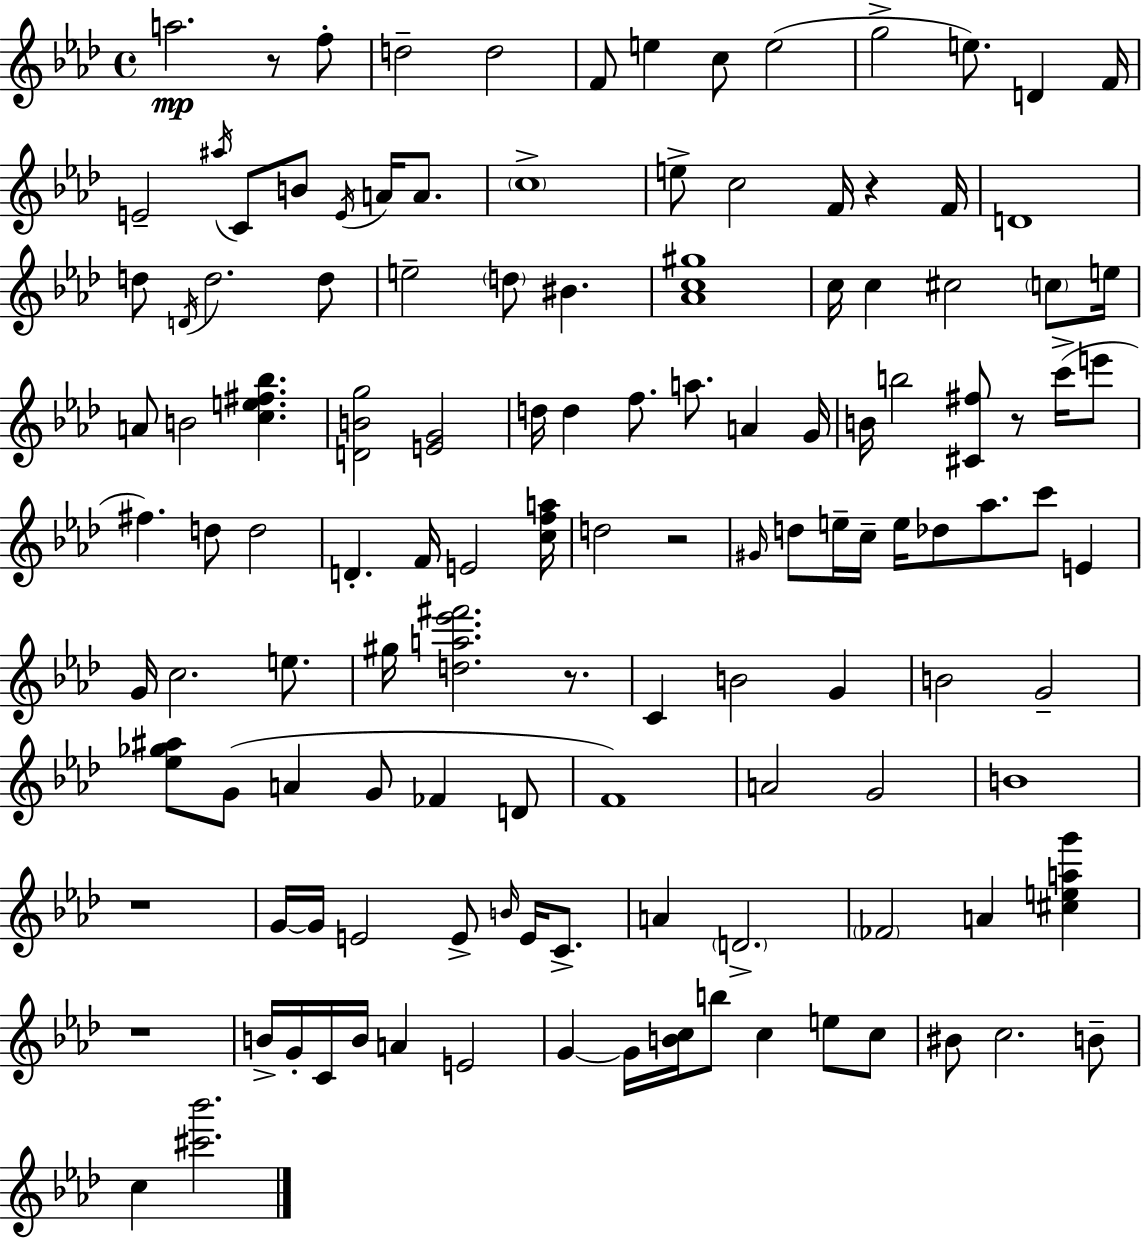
A5/h. R/e F5/e D5/h D5/h F4/e E5/q C5/e E5/h G5/h E5/e. D4/q F4/s E4/h {A#5/s} C4/e B4/e {E4/s} A4/s A4/e. C5/w E5/e C5/h F4/s R/q F4/s D4/w D5/e {D4/s} D5/h. D5/e E5/h D5/e B#4/q. [Ab4,C5,G#5]/w C5/s C5/q C#5/h C5/e E5/s A4/e B4/h [C5,E5,F#5,Bb5]/q. [D4,B4,G5]/h [E4,G4]/h D5/s D5/q F5/e. A5/e. A4/q G4/s B4/s B5/h [C#4,F#5]/e R/e C6/s E6/e F#5/q. D5/e D5/h D4/q. F4/s E4/h [C5,F5,A5]/s D5/h R/h {G#4/s} D5/e E5/s C5/s E5/s Db5/e Ab5/e. C6/e E4/q G4/s C5/h. E5/e. G#5/s [D5,A5,Eb6,F#6]/h. R/e. C4/q B4/h G4/q B4/h G4/h [Eb5,Gb5,A#5]/e G4/e A4/q G4/e Fb4/q D4/e F4/w A4/h G4/h B4/w R/w G4/s G4/s E4/h E4/e {B4/s} E4/s C4/e. A4/q D4/h. Fb4/h A4/q [C#5,E5,A5,G6]/q R/w B4/s G4/s C4/s B4/s A4/q E4/h G4/q G4/s [B4,C5]/s B5/e C5/q E5/e C5/e B#4/e C5/h. B4/e C5/q [C#6,Bb6]/h.